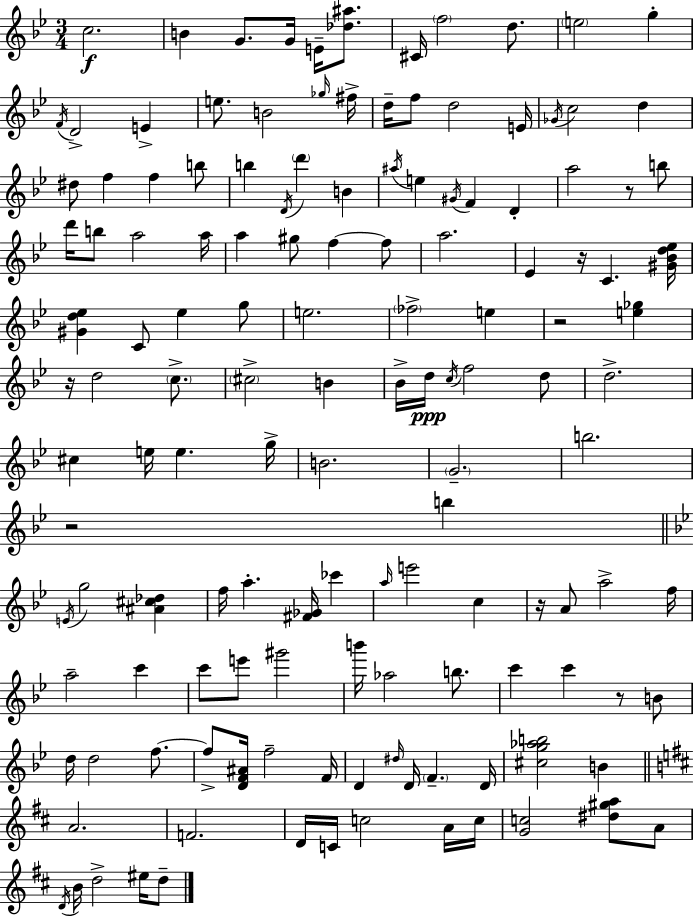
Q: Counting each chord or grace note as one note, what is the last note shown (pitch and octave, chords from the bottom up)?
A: D5